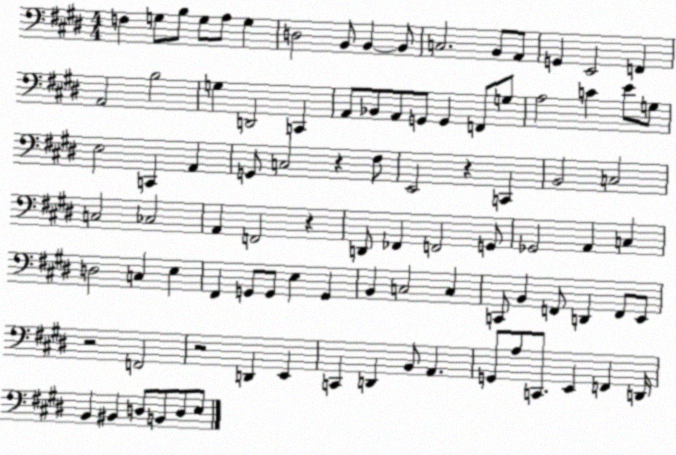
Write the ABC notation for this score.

X:1
T:
M:4/4
L:1/8
K:E clef=bass
=F,2 =G, B, =G, A, =G,2 | =D,4 B,, B,,2- B,, | =C,6 B,, A,, | =G,,2 E,,4 =F,,2 |
A,,4 B,4 | =G,2 =D,,4 =C,,2 | A,, _B,, A,, =G,, =G,,2 =F,, =G, | A,4 =C2 E =G, |
E,4 =C,,2 A,,2 | =G,, =C,4 z2 F, | E,,4 z2 =C,,2 | B,,4 =C,4 |
=C,4 _C,4 | A,,2 =F,,4 z2 | =D,, _F,,2 =F,,4 =G,, | _G,,4 A,,2 =C,2 |
=D,4 =C,2 E,2 | F,,2 =G,, =G,, E,2 =G,,2 | B,,2 =C,4 =C,2 | =C,, B,,2 =F,, =D,,2 =F,, E,, |
z4 =F,,4 | z4 =D,,2 E,,2 | =C,,2 =D,,2 B,, A,,3 | =G,, A, =C,,3/2 E,,2 =F,,2 =D,,/2 |
B,,2 ^B,,2 =D, =B,, =D, E, |]